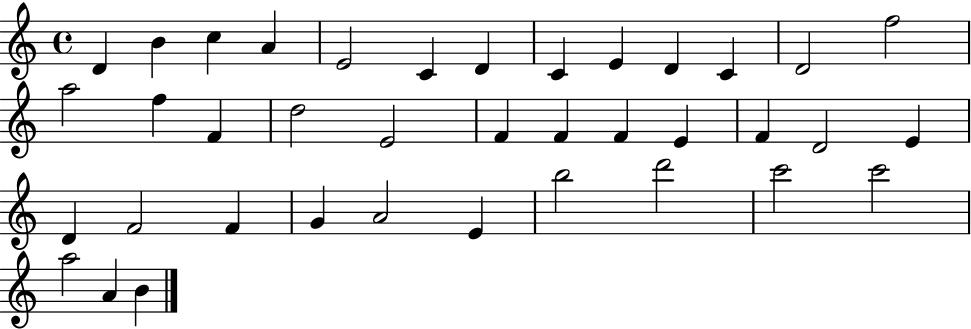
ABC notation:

X:1
T:
M:C
L:1/8
K:C
D2 B2 c2 A2 | E4 C2 D2 | C2 E2 D2 C2 | D4 f4 |
a4 f2 F2 | d4 E4 | F2 F2 F2 E2 | F2 D4 E2 |
D2 F4 F2 | G2 A4 E2 | b4 d'4 | c'4 c'4 |
a4 A2 B2 |]